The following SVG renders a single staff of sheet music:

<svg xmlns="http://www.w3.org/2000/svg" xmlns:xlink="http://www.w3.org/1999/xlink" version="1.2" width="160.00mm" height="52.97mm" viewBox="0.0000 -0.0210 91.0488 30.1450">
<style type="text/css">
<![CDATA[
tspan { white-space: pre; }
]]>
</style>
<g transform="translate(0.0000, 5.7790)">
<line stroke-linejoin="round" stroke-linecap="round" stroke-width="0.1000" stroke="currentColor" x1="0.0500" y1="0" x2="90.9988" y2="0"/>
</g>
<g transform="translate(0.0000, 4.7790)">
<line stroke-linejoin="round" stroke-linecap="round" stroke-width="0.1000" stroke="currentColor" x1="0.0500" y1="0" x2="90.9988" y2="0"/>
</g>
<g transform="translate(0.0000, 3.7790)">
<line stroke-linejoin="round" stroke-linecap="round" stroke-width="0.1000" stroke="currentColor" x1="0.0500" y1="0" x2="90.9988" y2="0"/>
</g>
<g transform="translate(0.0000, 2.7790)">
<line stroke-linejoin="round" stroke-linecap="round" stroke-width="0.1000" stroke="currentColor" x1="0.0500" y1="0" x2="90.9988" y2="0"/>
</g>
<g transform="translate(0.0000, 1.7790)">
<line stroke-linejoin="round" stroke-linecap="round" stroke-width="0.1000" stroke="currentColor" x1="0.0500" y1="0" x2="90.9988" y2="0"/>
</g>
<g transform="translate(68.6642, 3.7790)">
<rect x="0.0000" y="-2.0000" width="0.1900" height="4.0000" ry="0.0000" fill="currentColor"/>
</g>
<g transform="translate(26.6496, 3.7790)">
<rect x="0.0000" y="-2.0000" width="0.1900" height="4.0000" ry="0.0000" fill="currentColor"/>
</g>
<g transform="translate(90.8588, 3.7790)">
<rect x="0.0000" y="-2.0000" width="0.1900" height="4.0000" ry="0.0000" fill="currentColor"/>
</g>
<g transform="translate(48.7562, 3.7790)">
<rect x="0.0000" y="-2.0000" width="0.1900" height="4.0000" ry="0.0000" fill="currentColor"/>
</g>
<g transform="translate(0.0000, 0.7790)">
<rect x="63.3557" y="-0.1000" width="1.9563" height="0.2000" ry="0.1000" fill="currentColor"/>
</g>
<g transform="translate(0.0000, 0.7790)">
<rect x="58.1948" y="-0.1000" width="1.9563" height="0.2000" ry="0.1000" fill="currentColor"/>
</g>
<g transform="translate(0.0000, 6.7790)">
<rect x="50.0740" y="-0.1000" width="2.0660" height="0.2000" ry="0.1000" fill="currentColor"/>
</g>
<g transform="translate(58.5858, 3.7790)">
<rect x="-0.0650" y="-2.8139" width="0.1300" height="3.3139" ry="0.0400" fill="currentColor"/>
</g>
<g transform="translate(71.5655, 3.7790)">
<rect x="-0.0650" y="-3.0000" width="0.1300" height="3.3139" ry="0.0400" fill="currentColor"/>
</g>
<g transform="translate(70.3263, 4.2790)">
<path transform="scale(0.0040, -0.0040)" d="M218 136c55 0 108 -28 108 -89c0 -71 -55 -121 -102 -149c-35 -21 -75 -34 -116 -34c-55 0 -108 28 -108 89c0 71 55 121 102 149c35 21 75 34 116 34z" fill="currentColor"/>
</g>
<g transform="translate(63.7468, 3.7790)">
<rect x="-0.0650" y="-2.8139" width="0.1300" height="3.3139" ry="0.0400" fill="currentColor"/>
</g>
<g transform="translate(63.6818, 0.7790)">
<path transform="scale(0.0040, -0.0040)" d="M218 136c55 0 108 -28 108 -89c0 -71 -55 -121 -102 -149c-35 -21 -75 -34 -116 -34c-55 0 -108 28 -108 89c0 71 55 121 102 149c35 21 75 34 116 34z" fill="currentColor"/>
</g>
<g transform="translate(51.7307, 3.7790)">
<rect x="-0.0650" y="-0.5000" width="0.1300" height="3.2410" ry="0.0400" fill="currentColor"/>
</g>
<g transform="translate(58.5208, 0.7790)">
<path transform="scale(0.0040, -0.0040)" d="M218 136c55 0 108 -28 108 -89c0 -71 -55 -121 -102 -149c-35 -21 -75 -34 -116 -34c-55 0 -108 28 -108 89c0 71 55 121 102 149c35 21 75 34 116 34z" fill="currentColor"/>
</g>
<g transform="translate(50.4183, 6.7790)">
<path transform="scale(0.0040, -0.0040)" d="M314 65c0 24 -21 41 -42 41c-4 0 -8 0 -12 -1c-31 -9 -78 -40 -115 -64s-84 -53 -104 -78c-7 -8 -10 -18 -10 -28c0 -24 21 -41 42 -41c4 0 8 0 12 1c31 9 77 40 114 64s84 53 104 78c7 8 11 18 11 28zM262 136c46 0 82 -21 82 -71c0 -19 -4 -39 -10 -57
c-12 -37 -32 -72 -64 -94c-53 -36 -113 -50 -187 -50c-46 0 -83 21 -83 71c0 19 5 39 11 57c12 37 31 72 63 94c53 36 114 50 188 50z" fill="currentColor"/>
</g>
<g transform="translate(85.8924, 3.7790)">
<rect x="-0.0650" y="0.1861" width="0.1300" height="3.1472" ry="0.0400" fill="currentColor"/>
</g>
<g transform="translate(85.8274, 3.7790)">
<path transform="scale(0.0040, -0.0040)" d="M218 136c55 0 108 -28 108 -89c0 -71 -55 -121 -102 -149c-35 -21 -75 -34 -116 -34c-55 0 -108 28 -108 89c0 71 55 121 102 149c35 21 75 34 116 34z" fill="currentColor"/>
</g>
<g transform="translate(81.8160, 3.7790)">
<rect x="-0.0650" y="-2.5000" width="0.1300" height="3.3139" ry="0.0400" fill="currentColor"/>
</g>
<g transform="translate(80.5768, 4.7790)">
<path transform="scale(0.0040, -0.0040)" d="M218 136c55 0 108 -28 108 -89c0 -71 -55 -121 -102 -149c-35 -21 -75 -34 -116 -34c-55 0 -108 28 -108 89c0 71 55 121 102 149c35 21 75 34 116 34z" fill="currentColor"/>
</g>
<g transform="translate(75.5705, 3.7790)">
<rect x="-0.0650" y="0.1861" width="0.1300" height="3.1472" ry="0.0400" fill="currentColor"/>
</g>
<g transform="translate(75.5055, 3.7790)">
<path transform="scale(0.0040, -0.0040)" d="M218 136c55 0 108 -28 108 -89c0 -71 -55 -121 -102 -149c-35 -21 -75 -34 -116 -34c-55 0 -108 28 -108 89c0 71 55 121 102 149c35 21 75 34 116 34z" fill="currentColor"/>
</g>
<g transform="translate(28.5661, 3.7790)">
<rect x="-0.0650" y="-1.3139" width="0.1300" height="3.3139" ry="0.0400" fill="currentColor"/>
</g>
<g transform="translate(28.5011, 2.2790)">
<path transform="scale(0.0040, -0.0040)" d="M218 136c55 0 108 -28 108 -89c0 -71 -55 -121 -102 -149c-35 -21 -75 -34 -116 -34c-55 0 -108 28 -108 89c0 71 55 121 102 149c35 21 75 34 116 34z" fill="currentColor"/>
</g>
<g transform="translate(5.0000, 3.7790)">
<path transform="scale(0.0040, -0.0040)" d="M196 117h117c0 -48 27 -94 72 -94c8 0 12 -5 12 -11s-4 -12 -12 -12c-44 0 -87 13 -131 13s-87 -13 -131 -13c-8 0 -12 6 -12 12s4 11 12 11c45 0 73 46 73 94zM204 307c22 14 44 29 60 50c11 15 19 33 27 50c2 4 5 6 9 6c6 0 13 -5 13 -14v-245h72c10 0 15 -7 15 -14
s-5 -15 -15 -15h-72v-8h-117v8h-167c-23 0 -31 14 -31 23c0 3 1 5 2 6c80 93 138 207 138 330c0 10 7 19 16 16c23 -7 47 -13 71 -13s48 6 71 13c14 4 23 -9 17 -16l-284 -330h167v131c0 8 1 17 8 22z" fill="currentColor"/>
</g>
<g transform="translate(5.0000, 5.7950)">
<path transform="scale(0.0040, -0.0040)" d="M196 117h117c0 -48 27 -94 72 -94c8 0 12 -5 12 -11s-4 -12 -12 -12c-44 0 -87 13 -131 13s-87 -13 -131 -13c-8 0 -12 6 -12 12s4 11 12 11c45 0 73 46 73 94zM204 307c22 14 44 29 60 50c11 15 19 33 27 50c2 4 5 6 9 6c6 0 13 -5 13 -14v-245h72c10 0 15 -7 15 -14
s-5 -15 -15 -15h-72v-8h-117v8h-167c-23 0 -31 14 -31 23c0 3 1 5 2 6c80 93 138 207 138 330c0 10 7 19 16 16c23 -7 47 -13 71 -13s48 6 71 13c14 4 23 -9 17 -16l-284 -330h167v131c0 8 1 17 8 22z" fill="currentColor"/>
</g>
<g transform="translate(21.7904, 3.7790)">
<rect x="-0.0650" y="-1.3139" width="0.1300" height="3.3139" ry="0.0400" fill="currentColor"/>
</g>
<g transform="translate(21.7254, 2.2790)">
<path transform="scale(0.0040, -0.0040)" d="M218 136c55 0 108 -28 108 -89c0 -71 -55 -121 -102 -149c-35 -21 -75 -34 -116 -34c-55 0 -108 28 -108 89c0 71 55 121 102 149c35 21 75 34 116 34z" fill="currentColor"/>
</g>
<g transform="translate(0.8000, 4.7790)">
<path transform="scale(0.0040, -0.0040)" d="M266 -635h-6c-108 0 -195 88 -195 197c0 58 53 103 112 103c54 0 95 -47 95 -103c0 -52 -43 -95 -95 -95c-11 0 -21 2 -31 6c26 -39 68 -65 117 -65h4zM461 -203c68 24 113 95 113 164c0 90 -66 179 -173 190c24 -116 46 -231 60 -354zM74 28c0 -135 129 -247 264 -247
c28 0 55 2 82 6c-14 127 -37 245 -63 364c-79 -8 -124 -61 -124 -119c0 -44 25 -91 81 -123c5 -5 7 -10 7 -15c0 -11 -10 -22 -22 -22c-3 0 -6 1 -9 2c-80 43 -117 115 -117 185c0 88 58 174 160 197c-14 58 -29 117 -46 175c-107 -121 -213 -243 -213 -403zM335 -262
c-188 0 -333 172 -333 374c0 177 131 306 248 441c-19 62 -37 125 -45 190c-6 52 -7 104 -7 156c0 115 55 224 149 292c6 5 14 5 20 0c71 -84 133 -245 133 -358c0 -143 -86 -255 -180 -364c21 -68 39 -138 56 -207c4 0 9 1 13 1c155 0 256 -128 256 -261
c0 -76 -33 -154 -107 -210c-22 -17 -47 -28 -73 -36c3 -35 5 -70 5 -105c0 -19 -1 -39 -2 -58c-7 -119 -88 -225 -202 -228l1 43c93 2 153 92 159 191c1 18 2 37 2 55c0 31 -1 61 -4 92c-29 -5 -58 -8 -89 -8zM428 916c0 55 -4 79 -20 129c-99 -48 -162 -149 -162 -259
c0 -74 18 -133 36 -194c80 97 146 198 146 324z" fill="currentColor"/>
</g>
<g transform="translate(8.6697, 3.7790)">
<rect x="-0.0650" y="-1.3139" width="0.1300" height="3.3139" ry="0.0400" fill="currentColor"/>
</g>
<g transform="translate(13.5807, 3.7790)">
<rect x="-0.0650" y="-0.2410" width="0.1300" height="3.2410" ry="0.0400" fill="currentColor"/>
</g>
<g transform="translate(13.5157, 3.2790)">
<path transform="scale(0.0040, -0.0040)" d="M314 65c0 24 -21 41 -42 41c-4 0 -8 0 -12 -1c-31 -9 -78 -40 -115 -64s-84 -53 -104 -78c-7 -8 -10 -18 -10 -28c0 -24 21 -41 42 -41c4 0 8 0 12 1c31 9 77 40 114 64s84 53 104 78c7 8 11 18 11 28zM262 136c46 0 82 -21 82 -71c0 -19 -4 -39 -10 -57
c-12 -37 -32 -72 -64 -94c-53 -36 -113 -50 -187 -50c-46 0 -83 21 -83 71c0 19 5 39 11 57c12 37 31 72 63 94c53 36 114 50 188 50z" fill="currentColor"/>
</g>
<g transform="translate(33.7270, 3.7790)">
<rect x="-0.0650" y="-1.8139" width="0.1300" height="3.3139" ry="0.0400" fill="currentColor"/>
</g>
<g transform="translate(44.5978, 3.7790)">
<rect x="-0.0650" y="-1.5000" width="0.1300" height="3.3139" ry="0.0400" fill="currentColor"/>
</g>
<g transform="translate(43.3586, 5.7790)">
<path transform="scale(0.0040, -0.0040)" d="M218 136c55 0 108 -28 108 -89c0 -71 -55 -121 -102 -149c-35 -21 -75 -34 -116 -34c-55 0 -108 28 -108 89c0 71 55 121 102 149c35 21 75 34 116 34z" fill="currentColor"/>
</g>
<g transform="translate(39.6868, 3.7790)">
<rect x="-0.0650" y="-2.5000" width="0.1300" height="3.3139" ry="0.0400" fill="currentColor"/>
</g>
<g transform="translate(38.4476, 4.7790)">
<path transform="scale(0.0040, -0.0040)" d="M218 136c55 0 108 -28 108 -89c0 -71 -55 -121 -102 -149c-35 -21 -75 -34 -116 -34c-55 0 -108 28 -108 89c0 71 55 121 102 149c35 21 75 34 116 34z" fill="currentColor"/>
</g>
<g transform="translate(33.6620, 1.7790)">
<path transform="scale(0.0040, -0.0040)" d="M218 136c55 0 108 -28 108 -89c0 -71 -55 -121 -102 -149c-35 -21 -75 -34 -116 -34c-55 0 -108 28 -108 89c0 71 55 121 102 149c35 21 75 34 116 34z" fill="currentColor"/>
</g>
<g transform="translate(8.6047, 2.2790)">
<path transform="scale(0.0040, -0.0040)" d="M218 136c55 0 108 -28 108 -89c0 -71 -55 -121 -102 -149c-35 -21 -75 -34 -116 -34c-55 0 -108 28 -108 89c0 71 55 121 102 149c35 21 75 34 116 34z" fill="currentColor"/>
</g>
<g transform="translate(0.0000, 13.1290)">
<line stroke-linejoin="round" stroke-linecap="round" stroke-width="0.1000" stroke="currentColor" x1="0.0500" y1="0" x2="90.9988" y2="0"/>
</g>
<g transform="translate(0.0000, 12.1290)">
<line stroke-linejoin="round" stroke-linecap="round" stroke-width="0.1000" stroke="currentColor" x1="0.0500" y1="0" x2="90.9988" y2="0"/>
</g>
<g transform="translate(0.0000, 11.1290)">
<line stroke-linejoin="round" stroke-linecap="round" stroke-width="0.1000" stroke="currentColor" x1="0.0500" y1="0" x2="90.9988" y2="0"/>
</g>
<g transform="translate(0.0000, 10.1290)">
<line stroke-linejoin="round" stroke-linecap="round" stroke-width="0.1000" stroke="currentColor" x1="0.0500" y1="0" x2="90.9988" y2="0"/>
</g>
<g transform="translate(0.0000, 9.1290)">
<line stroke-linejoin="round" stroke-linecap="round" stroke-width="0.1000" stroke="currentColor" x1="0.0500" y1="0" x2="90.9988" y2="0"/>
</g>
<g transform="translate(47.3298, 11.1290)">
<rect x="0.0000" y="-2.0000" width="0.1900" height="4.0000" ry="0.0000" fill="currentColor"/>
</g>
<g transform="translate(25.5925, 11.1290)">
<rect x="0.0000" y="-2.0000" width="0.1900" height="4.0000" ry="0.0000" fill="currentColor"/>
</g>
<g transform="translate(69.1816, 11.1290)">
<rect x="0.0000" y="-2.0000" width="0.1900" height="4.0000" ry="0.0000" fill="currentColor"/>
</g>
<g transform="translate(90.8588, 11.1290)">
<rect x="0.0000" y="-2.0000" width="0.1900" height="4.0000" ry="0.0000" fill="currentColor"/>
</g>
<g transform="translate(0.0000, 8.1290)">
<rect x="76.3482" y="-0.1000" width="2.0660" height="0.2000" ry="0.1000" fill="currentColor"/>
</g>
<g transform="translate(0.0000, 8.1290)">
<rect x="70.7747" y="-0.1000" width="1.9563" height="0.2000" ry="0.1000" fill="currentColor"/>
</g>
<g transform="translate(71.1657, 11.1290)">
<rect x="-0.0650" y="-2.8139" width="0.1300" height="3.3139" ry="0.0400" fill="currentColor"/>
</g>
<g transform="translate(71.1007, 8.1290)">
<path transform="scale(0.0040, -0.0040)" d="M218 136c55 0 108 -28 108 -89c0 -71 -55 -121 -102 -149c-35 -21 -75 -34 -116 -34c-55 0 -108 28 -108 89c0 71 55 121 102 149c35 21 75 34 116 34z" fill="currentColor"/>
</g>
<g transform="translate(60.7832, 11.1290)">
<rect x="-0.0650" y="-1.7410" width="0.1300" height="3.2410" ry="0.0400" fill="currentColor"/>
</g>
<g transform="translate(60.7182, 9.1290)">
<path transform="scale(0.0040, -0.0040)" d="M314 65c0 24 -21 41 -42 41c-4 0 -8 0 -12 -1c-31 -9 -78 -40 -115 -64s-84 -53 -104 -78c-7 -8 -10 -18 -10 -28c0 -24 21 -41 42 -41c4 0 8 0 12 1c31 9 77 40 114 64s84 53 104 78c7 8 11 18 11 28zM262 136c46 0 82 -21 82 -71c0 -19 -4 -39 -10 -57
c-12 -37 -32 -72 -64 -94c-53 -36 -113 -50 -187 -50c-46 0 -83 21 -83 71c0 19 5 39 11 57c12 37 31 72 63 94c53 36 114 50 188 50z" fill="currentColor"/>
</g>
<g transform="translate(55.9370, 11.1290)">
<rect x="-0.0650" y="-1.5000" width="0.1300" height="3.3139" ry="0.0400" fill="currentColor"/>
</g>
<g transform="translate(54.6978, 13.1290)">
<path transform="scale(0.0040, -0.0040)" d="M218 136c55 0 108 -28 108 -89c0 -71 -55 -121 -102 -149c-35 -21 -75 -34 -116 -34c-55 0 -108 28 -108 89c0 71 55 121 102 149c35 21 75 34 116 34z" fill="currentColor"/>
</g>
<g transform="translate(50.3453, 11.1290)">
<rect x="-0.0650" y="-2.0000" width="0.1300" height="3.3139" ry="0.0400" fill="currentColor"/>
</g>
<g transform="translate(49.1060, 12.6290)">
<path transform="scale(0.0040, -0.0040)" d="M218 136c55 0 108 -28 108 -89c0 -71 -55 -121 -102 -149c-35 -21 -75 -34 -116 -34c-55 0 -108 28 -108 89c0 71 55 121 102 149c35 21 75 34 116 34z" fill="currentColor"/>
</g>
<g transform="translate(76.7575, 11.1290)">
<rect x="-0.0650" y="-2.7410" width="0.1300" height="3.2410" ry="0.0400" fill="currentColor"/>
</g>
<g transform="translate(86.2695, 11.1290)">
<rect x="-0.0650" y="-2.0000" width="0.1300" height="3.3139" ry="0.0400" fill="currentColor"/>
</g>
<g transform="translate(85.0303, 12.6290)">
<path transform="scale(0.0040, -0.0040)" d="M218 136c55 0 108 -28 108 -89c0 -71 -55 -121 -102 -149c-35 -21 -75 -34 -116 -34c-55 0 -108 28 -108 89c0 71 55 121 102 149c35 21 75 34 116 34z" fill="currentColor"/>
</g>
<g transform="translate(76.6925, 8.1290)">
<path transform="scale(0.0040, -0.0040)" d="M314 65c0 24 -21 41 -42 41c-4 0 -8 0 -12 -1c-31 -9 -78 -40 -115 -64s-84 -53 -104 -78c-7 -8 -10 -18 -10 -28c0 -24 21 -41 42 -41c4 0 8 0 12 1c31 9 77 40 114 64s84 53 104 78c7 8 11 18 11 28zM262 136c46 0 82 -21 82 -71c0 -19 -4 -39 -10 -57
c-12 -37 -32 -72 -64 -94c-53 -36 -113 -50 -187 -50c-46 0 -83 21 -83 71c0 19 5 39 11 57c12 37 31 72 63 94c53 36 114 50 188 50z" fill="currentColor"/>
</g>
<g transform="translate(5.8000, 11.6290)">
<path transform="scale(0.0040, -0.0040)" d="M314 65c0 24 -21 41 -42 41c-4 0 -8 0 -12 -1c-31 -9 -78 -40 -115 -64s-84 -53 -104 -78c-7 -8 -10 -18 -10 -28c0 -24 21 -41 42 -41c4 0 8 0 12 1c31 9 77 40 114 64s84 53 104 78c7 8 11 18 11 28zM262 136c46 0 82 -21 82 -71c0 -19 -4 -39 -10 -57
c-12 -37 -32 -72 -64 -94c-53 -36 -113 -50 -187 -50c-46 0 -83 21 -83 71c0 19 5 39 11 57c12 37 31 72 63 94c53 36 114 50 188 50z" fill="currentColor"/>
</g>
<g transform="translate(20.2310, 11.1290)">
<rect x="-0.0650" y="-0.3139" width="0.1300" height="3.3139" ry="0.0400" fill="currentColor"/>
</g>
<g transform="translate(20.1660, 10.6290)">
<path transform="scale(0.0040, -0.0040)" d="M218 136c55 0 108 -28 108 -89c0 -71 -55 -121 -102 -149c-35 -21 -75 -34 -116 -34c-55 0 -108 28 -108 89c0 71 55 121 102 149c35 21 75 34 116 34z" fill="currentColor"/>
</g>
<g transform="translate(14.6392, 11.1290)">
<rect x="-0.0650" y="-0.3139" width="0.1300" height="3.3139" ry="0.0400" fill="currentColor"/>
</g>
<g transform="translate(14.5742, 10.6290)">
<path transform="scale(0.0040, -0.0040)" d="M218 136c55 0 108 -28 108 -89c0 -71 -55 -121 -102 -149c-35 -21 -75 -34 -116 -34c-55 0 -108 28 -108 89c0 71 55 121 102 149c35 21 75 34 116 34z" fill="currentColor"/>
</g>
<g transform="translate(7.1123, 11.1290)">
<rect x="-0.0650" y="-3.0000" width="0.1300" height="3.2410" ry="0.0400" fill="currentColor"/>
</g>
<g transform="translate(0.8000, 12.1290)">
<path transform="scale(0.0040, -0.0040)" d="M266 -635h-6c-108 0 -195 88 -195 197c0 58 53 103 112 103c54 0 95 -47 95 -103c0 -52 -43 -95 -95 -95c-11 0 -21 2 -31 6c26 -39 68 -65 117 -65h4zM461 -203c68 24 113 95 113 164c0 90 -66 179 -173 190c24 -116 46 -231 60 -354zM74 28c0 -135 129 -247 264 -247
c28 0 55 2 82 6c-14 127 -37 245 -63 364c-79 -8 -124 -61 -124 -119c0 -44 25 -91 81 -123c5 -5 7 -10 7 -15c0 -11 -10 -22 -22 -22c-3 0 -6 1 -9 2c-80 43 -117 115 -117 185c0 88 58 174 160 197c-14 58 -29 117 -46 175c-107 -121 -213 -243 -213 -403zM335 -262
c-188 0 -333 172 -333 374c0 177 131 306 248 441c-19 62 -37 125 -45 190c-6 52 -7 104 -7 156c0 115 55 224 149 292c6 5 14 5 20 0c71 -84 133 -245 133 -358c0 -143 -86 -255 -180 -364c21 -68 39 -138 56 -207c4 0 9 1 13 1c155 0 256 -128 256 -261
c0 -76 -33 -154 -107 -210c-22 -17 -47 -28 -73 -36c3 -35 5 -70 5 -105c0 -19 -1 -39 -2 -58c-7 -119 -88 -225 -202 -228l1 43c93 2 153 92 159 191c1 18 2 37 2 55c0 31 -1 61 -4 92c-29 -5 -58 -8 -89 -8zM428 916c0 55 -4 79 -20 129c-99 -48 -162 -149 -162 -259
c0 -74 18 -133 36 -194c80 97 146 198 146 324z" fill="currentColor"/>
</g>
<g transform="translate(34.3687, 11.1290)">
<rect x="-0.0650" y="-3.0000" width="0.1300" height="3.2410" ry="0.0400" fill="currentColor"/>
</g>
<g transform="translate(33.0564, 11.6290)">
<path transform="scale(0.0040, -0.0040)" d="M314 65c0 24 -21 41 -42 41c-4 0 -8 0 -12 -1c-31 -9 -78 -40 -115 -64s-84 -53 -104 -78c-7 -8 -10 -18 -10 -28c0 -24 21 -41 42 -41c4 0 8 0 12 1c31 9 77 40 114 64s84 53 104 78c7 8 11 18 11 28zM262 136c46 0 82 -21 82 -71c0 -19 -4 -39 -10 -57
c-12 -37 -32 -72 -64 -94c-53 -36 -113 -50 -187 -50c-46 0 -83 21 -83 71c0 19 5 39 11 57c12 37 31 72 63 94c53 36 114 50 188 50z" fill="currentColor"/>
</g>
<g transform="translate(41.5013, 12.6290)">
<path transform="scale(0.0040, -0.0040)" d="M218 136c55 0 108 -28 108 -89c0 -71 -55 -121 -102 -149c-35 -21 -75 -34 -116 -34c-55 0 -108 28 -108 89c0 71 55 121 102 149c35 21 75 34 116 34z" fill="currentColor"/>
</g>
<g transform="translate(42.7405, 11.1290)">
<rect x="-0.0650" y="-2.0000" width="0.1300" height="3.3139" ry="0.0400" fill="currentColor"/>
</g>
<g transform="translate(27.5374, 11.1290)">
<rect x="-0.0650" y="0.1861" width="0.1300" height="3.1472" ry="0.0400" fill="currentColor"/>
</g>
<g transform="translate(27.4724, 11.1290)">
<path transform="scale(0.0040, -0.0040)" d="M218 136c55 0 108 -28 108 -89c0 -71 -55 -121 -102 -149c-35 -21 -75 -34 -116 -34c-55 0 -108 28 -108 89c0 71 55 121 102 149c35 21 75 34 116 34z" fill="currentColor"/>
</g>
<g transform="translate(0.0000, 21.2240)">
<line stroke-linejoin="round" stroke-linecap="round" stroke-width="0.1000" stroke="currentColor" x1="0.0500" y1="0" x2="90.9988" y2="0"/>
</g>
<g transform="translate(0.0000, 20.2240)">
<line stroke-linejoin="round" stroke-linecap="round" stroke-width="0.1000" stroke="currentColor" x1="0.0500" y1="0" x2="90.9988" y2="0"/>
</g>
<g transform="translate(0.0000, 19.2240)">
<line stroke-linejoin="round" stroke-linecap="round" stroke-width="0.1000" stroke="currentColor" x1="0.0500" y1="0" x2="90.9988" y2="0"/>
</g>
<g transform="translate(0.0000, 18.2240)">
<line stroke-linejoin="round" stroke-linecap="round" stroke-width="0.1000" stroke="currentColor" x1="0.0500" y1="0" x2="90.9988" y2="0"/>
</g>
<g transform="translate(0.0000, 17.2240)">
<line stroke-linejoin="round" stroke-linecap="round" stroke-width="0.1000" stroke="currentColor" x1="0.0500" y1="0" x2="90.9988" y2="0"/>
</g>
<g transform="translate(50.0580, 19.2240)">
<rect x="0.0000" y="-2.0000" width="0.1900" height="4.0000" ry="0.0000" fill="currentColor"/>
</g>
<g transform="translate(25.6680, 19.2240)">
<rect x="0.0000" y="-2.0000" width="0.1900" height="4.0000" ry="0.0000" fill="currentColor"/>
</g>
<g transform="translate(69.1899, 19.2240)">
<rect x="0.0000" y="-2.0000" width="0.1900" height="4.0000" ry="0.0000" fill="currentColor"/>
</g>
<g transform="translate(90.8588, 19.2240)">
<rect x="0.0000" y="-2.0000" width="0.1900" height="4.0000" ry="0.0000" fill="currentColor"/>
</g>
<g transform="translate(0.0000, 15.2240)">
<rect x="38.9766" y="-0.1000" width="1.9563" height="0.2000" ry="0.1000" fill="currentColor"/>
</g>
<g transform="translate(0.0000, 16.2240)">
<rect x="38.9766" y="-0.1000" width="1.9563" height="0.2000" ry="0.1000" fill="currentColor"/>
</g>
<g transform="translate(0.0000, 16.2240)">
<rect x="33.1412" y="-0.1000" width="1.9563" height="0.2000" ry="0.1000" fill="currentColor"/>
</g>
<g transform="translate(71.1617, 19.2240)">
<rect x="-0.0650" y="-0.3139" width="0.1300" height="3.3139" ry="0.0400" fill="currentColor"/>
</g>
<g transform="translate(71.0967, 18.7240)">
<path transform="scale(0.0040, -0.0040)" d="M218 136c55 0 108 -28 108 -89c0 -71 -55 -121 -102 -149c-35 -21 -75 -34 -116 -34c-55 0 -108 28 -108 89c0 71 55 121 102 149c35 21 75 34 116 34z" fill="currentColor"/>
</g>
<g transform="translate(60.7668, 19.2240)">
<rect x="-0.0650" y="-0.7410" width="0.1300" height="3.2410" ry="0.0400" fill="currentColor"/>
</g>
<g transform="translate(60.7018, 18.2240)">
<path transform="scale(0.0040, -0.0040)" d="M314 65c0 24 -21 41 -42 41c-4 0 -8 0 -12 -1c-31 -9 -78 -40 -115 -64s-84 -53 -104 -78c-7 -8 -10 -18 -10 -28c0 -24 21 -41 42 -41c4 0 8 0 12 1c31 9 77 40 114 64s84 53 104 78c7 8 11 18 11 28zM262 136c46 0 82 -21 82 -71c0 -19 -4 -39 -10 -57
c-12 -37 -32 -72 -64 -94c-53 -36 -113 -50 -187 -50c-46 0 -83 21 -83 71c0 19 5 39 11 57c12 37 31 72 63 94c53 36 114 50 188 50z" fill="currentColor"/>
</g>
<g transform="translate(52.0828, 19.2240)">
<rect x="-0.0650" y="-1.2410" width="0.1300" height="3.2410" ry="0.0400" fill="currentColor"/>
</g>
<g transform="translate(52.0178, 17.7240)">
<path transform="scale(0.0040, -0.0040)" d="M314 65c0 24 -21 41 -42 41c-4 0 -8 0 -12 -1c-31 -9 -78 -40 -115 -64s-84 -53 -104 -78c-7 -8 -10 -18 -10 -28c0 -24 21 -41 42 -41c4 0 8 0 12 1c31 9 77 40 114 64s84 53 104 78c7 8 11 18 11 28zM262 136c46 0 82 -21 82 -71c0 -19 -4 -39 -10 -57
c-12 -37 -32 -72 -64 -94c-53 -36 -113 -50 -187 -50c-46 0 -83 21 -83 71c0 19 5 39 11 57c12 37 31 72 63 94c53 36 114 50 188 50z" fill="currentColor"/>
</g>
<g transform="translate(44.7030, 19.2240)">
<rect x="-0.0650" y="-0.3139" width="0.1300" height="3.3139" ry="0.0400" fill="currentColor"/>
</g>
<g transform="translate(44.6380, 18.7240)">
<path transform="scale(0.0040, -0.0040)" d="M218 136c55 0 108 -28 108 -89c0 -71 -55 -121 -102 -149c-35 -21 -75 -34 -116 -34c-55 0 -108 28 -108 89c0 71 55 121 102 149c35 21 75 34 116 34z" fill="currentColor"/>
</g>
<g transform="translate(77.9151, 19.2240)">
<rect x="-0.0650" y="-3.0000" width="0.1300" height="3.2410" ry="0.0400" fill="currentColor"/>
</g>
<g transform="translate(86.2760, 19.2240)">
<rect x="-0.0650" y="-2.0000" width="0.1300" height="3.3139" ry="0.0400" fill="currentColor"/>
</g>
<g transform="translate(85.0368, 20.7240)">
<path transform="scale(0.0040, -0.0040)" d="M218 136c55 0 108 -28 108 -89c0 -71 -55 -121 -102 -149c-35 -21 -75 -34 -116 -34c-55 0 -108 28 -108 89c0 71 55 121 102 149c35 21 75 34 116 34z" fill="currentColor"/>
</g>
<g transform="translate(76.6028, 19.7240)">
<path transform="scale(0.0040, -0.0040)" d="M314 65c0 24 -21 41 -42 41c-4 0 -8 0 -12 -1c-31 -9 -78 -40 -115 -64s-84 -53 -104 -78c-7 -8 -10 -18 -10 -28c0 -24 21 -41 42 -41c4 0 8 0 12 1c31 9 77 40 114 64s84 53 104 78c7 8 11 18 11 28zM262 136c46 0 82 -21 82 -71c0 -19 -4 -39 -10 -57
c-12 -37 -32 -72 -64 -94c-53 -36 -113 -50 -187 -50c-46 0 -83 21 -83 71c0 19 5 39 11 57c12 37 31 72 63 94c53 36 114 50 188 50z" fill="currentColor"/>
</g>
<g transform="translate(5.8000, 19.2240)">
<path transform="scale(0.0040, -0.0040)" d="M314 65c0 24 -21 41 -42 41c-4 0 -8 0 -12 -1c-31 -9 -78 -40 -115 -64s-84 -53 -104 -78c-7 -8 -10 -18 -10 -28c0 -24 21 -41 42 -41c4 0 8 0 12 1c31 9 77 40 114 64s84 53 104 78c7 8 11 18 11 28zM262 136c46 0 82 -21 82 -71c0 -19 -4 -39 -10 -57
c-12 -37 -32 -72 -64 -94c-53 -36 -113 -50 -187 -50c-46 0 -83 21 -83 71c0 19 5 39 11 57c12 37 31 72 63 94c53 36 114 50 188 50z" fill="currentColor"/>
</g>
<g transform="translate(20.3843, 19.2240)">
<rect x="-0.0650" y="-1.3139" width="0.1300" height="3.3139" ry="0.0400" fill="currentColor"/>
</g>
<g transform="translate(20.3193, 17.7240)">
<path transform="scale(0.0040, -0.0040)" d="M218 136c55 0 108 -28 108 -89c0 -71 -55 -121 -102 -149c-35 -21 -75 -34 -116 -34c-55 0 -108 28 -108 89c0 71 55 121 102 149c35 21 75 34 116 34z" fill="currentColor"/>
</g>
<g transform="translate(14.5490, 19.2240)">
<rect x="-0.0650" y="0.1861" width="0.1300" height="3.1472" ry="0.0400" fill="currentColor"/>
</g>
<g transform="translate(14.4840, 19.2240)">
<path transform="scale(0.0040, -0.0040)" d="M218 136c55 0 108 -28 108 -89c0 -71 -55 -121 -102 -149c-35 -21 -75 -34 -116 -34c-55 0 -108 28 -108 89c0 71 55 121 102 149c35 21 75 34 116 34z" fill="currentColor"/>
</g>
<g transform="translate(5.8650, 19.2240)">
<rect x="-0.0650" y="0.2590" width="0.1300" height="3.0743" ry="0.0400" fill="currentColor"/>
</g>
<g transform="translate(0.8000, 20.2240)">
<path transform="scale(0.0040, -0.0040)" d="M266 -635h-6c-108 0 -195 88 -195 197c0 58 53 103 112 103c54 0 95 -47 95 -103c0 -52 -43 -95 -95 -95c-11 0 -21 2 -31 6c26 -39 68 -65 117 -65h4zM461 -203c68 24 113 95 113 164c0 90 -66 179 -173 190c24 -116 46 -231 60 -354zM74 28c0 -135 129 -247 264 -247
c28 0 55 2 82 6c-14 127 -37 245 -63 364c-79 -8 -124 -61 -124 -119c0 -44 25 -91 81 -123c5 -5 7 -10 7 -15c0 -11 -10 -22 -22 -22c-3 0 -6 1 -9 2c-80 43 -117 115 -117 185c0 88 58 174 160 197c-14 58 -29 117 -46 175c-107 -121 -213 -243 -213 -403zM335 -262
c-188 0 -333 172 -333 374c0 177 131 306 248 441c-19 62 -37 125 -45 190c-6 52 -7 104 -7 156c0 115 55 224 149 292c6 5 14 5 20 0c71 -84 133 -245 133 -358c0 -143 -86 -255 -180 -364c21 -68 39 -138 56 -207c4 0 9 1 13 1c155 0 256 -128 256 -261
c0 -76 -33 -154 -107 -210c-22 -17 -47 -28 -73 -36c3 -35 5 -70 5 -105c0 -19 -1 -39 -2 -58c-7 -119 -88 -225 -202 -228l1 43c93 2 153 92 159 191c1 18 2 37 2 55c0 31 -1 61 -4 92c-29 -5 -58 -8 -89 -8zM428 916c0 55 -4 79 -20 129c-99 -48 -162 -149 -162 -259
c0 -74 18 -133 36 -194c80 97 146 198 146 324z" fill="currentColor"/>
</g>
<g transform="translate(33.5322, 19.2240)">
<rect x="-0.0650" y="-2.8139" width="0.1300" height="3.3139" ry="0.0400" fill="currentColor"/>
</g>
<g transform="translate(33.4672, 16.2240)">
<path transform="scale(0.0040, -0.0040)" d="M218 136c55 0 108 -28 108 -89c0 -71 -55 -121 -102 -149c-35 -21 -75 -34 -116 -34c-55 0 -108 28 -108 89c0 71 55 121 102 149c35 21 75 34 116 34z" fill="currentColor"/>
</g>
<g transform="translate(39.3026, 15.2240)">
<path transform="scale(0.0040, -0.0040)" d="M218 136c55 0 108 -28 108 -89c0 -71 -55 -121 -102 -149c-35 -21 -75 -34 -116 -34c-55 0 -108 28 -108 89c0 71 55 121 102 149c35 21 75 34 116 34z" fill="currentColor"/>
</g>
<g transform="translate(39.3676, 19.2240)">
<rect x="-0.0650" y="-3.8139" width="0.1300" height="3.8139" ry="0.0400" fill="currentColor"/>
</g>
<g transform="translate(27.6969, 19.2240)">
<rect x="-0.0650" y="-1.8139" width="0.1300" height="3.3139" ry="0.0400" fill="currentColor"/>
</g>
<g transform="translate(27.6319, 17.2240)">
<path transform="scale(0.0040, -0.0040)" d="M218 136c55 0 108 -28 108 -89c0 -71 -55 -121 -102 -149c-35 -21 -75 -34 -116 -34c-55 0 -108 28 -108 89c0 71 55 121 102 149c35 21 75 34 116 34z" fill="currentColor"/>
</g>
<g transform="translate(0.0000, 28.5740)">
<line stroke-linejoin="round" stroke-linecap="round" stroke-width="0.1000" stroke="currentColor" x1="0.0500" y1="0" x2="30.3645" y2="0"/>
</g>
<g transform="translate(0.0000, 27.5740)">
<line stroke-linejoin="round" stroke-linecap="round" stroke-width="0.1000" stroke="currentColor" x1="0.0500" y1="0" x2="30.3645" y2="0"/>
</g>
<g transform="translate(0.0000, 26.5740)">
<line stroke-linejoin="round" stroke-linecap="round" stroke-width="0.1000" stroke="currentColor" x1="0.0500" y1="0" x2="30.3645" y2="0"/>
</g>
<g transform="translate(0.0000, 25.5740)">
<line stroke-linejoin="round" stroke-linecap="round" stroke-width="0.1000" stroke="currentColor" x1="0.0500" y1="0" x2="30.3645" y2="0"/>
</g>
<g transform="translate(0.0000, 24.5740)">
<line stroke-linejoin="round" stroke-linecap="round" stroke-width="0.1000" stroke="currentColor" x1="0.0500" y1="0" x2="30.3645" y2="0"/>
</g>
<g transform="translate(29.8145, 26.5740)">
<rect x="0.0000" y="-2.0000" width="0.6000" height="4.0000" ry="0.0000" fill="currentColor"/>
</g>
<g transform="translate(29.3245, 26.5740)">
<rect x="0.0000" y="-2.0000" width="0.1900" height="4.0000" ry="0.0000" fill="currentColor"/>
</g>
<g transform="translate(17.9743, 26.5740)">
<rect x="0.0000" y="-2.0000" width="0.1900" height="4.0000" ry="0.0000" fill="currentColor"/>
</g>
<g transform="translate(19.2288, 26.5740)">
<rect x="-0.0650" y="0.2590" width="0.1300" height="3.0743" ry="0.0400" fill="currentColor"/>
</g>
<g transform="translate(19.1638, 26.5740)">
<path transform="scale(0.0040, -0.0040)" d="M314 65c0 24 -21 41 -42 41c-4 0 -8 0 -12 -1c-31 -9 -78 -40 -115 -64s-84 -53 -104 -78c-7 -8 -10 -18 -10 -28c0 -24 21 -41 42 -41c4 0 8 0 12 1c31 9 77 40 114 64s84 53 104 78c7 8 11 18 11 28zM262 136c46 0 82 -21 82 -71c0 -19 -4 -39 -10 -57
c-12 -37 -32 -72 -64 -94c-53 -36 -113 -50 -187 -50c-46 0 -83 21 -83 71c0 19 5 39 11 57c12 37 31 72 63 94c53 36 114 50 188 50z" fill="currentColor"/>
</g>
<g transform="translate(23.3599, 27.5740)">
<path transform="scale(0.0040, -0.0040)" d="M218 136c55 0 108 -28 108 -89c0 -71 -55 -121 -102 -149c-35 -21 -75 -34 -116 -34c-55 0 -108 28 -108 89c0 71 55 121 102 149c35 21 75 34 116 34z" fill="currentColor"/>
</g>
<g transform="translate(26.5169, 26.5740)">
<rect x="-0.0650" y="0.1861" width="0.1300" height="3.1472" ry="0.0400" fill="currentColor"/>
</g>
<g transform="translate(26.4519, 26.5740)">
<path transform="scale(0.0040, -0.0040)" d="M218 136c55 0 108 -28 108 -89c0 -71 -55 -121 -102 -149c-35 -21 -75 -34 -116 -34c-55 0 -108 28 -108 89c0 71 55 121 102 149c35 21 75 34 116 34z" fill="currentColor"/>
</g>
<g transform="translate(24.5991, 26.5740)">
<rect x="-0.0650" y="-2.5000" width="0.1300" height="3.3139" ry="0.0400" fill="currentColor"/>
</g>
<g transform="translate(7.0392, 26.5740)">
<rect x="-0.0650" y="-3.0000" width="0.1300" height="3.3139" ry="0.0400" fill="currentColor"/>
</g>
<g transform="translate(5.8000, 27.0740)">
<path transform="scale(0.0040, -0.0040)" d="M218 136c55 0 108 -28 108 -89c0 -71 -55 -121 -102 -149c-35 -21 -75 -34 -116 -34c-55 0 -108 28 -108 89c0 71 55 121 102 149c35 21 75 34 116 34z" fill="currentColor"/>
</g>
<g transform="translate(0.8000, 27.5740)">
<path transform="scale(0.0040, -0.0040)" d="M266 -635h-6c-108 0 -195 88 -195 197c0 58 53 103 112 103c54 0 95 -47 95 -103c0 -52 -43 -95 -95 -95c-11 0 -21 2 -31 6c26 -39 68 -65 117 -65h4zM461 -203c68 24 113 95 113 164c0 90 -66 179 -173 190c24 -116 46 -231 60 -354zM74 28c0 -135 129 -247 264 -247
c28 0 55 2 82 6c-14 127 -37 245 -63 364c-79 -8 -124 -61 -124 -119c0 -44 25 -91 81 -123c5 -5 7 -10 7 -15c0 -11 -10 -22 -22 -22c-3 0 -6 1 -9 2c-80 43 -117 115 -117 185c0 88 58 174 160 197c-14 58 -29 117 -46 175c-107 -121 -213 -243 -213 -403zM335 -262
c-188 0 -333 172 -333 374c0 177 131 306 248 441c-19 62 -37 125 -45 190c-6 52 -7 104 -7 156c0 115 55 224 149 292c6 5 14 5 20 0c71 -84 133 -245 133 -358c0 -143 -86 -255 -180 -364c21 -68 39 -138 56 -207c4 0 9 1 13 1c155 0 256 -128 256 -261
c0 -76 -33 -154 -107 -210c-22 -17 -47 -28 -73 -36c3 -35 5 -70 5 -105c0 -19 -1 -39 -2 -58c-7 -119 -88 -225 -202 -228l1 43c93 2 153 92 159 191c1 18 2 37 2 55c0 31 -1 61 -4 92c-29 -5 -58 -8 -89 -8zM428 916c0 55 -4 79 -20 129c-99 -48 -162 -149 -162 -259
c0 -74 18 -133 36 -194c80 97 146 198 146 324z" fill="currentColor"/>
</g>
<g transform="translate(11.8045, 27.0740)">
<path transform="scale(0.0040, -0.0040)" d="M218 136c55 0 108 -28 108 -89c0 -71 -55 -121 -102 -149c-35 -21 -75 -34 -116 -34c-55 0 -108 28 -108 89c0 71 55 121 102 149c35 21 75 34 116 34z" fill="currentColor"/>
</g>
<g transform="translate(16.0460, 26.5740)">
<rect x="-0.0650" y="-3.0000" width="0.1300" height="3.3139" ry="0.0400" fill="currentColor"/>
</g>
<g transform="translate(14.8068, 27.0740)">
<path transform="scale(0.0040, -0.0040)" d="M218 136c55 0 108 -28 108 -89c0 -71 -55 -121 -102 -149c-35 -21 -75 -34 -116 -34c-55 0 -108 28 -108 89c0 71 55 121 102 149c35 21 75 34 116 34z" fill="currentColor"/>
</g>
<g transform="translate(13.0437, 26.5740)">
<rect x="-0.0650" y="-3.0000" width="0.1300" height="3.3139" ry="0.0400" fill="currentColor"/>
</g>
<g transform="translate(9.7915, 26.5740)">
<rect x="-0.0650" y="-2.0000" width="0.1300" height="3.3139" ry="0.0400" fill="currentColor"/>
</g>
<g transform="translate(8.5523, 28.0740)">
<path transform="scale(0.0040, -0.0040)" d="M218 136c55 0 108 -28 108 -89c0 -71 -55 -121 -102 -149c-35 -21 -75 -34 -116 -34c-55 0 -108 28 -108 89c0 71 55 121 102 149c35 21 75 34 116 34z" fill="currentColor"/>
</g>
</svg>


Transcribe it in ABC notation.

X:1
T:
M:4/4
L:1/8
K:C
e2 c4 e2 | e2 f2 G2 E2 | C4 a2 a2 | A2 B2 G2 B2 |
A4 c2 c2 | B2 A4 F2 | F2 E2 f4 | a2 a4 F2 |
B4 B2 e2 | f2 a2 c'2 c2 | e4 d4 | c2 A4 F2 |
A2 F2 A2 A2 | B4 G2 B2 |]